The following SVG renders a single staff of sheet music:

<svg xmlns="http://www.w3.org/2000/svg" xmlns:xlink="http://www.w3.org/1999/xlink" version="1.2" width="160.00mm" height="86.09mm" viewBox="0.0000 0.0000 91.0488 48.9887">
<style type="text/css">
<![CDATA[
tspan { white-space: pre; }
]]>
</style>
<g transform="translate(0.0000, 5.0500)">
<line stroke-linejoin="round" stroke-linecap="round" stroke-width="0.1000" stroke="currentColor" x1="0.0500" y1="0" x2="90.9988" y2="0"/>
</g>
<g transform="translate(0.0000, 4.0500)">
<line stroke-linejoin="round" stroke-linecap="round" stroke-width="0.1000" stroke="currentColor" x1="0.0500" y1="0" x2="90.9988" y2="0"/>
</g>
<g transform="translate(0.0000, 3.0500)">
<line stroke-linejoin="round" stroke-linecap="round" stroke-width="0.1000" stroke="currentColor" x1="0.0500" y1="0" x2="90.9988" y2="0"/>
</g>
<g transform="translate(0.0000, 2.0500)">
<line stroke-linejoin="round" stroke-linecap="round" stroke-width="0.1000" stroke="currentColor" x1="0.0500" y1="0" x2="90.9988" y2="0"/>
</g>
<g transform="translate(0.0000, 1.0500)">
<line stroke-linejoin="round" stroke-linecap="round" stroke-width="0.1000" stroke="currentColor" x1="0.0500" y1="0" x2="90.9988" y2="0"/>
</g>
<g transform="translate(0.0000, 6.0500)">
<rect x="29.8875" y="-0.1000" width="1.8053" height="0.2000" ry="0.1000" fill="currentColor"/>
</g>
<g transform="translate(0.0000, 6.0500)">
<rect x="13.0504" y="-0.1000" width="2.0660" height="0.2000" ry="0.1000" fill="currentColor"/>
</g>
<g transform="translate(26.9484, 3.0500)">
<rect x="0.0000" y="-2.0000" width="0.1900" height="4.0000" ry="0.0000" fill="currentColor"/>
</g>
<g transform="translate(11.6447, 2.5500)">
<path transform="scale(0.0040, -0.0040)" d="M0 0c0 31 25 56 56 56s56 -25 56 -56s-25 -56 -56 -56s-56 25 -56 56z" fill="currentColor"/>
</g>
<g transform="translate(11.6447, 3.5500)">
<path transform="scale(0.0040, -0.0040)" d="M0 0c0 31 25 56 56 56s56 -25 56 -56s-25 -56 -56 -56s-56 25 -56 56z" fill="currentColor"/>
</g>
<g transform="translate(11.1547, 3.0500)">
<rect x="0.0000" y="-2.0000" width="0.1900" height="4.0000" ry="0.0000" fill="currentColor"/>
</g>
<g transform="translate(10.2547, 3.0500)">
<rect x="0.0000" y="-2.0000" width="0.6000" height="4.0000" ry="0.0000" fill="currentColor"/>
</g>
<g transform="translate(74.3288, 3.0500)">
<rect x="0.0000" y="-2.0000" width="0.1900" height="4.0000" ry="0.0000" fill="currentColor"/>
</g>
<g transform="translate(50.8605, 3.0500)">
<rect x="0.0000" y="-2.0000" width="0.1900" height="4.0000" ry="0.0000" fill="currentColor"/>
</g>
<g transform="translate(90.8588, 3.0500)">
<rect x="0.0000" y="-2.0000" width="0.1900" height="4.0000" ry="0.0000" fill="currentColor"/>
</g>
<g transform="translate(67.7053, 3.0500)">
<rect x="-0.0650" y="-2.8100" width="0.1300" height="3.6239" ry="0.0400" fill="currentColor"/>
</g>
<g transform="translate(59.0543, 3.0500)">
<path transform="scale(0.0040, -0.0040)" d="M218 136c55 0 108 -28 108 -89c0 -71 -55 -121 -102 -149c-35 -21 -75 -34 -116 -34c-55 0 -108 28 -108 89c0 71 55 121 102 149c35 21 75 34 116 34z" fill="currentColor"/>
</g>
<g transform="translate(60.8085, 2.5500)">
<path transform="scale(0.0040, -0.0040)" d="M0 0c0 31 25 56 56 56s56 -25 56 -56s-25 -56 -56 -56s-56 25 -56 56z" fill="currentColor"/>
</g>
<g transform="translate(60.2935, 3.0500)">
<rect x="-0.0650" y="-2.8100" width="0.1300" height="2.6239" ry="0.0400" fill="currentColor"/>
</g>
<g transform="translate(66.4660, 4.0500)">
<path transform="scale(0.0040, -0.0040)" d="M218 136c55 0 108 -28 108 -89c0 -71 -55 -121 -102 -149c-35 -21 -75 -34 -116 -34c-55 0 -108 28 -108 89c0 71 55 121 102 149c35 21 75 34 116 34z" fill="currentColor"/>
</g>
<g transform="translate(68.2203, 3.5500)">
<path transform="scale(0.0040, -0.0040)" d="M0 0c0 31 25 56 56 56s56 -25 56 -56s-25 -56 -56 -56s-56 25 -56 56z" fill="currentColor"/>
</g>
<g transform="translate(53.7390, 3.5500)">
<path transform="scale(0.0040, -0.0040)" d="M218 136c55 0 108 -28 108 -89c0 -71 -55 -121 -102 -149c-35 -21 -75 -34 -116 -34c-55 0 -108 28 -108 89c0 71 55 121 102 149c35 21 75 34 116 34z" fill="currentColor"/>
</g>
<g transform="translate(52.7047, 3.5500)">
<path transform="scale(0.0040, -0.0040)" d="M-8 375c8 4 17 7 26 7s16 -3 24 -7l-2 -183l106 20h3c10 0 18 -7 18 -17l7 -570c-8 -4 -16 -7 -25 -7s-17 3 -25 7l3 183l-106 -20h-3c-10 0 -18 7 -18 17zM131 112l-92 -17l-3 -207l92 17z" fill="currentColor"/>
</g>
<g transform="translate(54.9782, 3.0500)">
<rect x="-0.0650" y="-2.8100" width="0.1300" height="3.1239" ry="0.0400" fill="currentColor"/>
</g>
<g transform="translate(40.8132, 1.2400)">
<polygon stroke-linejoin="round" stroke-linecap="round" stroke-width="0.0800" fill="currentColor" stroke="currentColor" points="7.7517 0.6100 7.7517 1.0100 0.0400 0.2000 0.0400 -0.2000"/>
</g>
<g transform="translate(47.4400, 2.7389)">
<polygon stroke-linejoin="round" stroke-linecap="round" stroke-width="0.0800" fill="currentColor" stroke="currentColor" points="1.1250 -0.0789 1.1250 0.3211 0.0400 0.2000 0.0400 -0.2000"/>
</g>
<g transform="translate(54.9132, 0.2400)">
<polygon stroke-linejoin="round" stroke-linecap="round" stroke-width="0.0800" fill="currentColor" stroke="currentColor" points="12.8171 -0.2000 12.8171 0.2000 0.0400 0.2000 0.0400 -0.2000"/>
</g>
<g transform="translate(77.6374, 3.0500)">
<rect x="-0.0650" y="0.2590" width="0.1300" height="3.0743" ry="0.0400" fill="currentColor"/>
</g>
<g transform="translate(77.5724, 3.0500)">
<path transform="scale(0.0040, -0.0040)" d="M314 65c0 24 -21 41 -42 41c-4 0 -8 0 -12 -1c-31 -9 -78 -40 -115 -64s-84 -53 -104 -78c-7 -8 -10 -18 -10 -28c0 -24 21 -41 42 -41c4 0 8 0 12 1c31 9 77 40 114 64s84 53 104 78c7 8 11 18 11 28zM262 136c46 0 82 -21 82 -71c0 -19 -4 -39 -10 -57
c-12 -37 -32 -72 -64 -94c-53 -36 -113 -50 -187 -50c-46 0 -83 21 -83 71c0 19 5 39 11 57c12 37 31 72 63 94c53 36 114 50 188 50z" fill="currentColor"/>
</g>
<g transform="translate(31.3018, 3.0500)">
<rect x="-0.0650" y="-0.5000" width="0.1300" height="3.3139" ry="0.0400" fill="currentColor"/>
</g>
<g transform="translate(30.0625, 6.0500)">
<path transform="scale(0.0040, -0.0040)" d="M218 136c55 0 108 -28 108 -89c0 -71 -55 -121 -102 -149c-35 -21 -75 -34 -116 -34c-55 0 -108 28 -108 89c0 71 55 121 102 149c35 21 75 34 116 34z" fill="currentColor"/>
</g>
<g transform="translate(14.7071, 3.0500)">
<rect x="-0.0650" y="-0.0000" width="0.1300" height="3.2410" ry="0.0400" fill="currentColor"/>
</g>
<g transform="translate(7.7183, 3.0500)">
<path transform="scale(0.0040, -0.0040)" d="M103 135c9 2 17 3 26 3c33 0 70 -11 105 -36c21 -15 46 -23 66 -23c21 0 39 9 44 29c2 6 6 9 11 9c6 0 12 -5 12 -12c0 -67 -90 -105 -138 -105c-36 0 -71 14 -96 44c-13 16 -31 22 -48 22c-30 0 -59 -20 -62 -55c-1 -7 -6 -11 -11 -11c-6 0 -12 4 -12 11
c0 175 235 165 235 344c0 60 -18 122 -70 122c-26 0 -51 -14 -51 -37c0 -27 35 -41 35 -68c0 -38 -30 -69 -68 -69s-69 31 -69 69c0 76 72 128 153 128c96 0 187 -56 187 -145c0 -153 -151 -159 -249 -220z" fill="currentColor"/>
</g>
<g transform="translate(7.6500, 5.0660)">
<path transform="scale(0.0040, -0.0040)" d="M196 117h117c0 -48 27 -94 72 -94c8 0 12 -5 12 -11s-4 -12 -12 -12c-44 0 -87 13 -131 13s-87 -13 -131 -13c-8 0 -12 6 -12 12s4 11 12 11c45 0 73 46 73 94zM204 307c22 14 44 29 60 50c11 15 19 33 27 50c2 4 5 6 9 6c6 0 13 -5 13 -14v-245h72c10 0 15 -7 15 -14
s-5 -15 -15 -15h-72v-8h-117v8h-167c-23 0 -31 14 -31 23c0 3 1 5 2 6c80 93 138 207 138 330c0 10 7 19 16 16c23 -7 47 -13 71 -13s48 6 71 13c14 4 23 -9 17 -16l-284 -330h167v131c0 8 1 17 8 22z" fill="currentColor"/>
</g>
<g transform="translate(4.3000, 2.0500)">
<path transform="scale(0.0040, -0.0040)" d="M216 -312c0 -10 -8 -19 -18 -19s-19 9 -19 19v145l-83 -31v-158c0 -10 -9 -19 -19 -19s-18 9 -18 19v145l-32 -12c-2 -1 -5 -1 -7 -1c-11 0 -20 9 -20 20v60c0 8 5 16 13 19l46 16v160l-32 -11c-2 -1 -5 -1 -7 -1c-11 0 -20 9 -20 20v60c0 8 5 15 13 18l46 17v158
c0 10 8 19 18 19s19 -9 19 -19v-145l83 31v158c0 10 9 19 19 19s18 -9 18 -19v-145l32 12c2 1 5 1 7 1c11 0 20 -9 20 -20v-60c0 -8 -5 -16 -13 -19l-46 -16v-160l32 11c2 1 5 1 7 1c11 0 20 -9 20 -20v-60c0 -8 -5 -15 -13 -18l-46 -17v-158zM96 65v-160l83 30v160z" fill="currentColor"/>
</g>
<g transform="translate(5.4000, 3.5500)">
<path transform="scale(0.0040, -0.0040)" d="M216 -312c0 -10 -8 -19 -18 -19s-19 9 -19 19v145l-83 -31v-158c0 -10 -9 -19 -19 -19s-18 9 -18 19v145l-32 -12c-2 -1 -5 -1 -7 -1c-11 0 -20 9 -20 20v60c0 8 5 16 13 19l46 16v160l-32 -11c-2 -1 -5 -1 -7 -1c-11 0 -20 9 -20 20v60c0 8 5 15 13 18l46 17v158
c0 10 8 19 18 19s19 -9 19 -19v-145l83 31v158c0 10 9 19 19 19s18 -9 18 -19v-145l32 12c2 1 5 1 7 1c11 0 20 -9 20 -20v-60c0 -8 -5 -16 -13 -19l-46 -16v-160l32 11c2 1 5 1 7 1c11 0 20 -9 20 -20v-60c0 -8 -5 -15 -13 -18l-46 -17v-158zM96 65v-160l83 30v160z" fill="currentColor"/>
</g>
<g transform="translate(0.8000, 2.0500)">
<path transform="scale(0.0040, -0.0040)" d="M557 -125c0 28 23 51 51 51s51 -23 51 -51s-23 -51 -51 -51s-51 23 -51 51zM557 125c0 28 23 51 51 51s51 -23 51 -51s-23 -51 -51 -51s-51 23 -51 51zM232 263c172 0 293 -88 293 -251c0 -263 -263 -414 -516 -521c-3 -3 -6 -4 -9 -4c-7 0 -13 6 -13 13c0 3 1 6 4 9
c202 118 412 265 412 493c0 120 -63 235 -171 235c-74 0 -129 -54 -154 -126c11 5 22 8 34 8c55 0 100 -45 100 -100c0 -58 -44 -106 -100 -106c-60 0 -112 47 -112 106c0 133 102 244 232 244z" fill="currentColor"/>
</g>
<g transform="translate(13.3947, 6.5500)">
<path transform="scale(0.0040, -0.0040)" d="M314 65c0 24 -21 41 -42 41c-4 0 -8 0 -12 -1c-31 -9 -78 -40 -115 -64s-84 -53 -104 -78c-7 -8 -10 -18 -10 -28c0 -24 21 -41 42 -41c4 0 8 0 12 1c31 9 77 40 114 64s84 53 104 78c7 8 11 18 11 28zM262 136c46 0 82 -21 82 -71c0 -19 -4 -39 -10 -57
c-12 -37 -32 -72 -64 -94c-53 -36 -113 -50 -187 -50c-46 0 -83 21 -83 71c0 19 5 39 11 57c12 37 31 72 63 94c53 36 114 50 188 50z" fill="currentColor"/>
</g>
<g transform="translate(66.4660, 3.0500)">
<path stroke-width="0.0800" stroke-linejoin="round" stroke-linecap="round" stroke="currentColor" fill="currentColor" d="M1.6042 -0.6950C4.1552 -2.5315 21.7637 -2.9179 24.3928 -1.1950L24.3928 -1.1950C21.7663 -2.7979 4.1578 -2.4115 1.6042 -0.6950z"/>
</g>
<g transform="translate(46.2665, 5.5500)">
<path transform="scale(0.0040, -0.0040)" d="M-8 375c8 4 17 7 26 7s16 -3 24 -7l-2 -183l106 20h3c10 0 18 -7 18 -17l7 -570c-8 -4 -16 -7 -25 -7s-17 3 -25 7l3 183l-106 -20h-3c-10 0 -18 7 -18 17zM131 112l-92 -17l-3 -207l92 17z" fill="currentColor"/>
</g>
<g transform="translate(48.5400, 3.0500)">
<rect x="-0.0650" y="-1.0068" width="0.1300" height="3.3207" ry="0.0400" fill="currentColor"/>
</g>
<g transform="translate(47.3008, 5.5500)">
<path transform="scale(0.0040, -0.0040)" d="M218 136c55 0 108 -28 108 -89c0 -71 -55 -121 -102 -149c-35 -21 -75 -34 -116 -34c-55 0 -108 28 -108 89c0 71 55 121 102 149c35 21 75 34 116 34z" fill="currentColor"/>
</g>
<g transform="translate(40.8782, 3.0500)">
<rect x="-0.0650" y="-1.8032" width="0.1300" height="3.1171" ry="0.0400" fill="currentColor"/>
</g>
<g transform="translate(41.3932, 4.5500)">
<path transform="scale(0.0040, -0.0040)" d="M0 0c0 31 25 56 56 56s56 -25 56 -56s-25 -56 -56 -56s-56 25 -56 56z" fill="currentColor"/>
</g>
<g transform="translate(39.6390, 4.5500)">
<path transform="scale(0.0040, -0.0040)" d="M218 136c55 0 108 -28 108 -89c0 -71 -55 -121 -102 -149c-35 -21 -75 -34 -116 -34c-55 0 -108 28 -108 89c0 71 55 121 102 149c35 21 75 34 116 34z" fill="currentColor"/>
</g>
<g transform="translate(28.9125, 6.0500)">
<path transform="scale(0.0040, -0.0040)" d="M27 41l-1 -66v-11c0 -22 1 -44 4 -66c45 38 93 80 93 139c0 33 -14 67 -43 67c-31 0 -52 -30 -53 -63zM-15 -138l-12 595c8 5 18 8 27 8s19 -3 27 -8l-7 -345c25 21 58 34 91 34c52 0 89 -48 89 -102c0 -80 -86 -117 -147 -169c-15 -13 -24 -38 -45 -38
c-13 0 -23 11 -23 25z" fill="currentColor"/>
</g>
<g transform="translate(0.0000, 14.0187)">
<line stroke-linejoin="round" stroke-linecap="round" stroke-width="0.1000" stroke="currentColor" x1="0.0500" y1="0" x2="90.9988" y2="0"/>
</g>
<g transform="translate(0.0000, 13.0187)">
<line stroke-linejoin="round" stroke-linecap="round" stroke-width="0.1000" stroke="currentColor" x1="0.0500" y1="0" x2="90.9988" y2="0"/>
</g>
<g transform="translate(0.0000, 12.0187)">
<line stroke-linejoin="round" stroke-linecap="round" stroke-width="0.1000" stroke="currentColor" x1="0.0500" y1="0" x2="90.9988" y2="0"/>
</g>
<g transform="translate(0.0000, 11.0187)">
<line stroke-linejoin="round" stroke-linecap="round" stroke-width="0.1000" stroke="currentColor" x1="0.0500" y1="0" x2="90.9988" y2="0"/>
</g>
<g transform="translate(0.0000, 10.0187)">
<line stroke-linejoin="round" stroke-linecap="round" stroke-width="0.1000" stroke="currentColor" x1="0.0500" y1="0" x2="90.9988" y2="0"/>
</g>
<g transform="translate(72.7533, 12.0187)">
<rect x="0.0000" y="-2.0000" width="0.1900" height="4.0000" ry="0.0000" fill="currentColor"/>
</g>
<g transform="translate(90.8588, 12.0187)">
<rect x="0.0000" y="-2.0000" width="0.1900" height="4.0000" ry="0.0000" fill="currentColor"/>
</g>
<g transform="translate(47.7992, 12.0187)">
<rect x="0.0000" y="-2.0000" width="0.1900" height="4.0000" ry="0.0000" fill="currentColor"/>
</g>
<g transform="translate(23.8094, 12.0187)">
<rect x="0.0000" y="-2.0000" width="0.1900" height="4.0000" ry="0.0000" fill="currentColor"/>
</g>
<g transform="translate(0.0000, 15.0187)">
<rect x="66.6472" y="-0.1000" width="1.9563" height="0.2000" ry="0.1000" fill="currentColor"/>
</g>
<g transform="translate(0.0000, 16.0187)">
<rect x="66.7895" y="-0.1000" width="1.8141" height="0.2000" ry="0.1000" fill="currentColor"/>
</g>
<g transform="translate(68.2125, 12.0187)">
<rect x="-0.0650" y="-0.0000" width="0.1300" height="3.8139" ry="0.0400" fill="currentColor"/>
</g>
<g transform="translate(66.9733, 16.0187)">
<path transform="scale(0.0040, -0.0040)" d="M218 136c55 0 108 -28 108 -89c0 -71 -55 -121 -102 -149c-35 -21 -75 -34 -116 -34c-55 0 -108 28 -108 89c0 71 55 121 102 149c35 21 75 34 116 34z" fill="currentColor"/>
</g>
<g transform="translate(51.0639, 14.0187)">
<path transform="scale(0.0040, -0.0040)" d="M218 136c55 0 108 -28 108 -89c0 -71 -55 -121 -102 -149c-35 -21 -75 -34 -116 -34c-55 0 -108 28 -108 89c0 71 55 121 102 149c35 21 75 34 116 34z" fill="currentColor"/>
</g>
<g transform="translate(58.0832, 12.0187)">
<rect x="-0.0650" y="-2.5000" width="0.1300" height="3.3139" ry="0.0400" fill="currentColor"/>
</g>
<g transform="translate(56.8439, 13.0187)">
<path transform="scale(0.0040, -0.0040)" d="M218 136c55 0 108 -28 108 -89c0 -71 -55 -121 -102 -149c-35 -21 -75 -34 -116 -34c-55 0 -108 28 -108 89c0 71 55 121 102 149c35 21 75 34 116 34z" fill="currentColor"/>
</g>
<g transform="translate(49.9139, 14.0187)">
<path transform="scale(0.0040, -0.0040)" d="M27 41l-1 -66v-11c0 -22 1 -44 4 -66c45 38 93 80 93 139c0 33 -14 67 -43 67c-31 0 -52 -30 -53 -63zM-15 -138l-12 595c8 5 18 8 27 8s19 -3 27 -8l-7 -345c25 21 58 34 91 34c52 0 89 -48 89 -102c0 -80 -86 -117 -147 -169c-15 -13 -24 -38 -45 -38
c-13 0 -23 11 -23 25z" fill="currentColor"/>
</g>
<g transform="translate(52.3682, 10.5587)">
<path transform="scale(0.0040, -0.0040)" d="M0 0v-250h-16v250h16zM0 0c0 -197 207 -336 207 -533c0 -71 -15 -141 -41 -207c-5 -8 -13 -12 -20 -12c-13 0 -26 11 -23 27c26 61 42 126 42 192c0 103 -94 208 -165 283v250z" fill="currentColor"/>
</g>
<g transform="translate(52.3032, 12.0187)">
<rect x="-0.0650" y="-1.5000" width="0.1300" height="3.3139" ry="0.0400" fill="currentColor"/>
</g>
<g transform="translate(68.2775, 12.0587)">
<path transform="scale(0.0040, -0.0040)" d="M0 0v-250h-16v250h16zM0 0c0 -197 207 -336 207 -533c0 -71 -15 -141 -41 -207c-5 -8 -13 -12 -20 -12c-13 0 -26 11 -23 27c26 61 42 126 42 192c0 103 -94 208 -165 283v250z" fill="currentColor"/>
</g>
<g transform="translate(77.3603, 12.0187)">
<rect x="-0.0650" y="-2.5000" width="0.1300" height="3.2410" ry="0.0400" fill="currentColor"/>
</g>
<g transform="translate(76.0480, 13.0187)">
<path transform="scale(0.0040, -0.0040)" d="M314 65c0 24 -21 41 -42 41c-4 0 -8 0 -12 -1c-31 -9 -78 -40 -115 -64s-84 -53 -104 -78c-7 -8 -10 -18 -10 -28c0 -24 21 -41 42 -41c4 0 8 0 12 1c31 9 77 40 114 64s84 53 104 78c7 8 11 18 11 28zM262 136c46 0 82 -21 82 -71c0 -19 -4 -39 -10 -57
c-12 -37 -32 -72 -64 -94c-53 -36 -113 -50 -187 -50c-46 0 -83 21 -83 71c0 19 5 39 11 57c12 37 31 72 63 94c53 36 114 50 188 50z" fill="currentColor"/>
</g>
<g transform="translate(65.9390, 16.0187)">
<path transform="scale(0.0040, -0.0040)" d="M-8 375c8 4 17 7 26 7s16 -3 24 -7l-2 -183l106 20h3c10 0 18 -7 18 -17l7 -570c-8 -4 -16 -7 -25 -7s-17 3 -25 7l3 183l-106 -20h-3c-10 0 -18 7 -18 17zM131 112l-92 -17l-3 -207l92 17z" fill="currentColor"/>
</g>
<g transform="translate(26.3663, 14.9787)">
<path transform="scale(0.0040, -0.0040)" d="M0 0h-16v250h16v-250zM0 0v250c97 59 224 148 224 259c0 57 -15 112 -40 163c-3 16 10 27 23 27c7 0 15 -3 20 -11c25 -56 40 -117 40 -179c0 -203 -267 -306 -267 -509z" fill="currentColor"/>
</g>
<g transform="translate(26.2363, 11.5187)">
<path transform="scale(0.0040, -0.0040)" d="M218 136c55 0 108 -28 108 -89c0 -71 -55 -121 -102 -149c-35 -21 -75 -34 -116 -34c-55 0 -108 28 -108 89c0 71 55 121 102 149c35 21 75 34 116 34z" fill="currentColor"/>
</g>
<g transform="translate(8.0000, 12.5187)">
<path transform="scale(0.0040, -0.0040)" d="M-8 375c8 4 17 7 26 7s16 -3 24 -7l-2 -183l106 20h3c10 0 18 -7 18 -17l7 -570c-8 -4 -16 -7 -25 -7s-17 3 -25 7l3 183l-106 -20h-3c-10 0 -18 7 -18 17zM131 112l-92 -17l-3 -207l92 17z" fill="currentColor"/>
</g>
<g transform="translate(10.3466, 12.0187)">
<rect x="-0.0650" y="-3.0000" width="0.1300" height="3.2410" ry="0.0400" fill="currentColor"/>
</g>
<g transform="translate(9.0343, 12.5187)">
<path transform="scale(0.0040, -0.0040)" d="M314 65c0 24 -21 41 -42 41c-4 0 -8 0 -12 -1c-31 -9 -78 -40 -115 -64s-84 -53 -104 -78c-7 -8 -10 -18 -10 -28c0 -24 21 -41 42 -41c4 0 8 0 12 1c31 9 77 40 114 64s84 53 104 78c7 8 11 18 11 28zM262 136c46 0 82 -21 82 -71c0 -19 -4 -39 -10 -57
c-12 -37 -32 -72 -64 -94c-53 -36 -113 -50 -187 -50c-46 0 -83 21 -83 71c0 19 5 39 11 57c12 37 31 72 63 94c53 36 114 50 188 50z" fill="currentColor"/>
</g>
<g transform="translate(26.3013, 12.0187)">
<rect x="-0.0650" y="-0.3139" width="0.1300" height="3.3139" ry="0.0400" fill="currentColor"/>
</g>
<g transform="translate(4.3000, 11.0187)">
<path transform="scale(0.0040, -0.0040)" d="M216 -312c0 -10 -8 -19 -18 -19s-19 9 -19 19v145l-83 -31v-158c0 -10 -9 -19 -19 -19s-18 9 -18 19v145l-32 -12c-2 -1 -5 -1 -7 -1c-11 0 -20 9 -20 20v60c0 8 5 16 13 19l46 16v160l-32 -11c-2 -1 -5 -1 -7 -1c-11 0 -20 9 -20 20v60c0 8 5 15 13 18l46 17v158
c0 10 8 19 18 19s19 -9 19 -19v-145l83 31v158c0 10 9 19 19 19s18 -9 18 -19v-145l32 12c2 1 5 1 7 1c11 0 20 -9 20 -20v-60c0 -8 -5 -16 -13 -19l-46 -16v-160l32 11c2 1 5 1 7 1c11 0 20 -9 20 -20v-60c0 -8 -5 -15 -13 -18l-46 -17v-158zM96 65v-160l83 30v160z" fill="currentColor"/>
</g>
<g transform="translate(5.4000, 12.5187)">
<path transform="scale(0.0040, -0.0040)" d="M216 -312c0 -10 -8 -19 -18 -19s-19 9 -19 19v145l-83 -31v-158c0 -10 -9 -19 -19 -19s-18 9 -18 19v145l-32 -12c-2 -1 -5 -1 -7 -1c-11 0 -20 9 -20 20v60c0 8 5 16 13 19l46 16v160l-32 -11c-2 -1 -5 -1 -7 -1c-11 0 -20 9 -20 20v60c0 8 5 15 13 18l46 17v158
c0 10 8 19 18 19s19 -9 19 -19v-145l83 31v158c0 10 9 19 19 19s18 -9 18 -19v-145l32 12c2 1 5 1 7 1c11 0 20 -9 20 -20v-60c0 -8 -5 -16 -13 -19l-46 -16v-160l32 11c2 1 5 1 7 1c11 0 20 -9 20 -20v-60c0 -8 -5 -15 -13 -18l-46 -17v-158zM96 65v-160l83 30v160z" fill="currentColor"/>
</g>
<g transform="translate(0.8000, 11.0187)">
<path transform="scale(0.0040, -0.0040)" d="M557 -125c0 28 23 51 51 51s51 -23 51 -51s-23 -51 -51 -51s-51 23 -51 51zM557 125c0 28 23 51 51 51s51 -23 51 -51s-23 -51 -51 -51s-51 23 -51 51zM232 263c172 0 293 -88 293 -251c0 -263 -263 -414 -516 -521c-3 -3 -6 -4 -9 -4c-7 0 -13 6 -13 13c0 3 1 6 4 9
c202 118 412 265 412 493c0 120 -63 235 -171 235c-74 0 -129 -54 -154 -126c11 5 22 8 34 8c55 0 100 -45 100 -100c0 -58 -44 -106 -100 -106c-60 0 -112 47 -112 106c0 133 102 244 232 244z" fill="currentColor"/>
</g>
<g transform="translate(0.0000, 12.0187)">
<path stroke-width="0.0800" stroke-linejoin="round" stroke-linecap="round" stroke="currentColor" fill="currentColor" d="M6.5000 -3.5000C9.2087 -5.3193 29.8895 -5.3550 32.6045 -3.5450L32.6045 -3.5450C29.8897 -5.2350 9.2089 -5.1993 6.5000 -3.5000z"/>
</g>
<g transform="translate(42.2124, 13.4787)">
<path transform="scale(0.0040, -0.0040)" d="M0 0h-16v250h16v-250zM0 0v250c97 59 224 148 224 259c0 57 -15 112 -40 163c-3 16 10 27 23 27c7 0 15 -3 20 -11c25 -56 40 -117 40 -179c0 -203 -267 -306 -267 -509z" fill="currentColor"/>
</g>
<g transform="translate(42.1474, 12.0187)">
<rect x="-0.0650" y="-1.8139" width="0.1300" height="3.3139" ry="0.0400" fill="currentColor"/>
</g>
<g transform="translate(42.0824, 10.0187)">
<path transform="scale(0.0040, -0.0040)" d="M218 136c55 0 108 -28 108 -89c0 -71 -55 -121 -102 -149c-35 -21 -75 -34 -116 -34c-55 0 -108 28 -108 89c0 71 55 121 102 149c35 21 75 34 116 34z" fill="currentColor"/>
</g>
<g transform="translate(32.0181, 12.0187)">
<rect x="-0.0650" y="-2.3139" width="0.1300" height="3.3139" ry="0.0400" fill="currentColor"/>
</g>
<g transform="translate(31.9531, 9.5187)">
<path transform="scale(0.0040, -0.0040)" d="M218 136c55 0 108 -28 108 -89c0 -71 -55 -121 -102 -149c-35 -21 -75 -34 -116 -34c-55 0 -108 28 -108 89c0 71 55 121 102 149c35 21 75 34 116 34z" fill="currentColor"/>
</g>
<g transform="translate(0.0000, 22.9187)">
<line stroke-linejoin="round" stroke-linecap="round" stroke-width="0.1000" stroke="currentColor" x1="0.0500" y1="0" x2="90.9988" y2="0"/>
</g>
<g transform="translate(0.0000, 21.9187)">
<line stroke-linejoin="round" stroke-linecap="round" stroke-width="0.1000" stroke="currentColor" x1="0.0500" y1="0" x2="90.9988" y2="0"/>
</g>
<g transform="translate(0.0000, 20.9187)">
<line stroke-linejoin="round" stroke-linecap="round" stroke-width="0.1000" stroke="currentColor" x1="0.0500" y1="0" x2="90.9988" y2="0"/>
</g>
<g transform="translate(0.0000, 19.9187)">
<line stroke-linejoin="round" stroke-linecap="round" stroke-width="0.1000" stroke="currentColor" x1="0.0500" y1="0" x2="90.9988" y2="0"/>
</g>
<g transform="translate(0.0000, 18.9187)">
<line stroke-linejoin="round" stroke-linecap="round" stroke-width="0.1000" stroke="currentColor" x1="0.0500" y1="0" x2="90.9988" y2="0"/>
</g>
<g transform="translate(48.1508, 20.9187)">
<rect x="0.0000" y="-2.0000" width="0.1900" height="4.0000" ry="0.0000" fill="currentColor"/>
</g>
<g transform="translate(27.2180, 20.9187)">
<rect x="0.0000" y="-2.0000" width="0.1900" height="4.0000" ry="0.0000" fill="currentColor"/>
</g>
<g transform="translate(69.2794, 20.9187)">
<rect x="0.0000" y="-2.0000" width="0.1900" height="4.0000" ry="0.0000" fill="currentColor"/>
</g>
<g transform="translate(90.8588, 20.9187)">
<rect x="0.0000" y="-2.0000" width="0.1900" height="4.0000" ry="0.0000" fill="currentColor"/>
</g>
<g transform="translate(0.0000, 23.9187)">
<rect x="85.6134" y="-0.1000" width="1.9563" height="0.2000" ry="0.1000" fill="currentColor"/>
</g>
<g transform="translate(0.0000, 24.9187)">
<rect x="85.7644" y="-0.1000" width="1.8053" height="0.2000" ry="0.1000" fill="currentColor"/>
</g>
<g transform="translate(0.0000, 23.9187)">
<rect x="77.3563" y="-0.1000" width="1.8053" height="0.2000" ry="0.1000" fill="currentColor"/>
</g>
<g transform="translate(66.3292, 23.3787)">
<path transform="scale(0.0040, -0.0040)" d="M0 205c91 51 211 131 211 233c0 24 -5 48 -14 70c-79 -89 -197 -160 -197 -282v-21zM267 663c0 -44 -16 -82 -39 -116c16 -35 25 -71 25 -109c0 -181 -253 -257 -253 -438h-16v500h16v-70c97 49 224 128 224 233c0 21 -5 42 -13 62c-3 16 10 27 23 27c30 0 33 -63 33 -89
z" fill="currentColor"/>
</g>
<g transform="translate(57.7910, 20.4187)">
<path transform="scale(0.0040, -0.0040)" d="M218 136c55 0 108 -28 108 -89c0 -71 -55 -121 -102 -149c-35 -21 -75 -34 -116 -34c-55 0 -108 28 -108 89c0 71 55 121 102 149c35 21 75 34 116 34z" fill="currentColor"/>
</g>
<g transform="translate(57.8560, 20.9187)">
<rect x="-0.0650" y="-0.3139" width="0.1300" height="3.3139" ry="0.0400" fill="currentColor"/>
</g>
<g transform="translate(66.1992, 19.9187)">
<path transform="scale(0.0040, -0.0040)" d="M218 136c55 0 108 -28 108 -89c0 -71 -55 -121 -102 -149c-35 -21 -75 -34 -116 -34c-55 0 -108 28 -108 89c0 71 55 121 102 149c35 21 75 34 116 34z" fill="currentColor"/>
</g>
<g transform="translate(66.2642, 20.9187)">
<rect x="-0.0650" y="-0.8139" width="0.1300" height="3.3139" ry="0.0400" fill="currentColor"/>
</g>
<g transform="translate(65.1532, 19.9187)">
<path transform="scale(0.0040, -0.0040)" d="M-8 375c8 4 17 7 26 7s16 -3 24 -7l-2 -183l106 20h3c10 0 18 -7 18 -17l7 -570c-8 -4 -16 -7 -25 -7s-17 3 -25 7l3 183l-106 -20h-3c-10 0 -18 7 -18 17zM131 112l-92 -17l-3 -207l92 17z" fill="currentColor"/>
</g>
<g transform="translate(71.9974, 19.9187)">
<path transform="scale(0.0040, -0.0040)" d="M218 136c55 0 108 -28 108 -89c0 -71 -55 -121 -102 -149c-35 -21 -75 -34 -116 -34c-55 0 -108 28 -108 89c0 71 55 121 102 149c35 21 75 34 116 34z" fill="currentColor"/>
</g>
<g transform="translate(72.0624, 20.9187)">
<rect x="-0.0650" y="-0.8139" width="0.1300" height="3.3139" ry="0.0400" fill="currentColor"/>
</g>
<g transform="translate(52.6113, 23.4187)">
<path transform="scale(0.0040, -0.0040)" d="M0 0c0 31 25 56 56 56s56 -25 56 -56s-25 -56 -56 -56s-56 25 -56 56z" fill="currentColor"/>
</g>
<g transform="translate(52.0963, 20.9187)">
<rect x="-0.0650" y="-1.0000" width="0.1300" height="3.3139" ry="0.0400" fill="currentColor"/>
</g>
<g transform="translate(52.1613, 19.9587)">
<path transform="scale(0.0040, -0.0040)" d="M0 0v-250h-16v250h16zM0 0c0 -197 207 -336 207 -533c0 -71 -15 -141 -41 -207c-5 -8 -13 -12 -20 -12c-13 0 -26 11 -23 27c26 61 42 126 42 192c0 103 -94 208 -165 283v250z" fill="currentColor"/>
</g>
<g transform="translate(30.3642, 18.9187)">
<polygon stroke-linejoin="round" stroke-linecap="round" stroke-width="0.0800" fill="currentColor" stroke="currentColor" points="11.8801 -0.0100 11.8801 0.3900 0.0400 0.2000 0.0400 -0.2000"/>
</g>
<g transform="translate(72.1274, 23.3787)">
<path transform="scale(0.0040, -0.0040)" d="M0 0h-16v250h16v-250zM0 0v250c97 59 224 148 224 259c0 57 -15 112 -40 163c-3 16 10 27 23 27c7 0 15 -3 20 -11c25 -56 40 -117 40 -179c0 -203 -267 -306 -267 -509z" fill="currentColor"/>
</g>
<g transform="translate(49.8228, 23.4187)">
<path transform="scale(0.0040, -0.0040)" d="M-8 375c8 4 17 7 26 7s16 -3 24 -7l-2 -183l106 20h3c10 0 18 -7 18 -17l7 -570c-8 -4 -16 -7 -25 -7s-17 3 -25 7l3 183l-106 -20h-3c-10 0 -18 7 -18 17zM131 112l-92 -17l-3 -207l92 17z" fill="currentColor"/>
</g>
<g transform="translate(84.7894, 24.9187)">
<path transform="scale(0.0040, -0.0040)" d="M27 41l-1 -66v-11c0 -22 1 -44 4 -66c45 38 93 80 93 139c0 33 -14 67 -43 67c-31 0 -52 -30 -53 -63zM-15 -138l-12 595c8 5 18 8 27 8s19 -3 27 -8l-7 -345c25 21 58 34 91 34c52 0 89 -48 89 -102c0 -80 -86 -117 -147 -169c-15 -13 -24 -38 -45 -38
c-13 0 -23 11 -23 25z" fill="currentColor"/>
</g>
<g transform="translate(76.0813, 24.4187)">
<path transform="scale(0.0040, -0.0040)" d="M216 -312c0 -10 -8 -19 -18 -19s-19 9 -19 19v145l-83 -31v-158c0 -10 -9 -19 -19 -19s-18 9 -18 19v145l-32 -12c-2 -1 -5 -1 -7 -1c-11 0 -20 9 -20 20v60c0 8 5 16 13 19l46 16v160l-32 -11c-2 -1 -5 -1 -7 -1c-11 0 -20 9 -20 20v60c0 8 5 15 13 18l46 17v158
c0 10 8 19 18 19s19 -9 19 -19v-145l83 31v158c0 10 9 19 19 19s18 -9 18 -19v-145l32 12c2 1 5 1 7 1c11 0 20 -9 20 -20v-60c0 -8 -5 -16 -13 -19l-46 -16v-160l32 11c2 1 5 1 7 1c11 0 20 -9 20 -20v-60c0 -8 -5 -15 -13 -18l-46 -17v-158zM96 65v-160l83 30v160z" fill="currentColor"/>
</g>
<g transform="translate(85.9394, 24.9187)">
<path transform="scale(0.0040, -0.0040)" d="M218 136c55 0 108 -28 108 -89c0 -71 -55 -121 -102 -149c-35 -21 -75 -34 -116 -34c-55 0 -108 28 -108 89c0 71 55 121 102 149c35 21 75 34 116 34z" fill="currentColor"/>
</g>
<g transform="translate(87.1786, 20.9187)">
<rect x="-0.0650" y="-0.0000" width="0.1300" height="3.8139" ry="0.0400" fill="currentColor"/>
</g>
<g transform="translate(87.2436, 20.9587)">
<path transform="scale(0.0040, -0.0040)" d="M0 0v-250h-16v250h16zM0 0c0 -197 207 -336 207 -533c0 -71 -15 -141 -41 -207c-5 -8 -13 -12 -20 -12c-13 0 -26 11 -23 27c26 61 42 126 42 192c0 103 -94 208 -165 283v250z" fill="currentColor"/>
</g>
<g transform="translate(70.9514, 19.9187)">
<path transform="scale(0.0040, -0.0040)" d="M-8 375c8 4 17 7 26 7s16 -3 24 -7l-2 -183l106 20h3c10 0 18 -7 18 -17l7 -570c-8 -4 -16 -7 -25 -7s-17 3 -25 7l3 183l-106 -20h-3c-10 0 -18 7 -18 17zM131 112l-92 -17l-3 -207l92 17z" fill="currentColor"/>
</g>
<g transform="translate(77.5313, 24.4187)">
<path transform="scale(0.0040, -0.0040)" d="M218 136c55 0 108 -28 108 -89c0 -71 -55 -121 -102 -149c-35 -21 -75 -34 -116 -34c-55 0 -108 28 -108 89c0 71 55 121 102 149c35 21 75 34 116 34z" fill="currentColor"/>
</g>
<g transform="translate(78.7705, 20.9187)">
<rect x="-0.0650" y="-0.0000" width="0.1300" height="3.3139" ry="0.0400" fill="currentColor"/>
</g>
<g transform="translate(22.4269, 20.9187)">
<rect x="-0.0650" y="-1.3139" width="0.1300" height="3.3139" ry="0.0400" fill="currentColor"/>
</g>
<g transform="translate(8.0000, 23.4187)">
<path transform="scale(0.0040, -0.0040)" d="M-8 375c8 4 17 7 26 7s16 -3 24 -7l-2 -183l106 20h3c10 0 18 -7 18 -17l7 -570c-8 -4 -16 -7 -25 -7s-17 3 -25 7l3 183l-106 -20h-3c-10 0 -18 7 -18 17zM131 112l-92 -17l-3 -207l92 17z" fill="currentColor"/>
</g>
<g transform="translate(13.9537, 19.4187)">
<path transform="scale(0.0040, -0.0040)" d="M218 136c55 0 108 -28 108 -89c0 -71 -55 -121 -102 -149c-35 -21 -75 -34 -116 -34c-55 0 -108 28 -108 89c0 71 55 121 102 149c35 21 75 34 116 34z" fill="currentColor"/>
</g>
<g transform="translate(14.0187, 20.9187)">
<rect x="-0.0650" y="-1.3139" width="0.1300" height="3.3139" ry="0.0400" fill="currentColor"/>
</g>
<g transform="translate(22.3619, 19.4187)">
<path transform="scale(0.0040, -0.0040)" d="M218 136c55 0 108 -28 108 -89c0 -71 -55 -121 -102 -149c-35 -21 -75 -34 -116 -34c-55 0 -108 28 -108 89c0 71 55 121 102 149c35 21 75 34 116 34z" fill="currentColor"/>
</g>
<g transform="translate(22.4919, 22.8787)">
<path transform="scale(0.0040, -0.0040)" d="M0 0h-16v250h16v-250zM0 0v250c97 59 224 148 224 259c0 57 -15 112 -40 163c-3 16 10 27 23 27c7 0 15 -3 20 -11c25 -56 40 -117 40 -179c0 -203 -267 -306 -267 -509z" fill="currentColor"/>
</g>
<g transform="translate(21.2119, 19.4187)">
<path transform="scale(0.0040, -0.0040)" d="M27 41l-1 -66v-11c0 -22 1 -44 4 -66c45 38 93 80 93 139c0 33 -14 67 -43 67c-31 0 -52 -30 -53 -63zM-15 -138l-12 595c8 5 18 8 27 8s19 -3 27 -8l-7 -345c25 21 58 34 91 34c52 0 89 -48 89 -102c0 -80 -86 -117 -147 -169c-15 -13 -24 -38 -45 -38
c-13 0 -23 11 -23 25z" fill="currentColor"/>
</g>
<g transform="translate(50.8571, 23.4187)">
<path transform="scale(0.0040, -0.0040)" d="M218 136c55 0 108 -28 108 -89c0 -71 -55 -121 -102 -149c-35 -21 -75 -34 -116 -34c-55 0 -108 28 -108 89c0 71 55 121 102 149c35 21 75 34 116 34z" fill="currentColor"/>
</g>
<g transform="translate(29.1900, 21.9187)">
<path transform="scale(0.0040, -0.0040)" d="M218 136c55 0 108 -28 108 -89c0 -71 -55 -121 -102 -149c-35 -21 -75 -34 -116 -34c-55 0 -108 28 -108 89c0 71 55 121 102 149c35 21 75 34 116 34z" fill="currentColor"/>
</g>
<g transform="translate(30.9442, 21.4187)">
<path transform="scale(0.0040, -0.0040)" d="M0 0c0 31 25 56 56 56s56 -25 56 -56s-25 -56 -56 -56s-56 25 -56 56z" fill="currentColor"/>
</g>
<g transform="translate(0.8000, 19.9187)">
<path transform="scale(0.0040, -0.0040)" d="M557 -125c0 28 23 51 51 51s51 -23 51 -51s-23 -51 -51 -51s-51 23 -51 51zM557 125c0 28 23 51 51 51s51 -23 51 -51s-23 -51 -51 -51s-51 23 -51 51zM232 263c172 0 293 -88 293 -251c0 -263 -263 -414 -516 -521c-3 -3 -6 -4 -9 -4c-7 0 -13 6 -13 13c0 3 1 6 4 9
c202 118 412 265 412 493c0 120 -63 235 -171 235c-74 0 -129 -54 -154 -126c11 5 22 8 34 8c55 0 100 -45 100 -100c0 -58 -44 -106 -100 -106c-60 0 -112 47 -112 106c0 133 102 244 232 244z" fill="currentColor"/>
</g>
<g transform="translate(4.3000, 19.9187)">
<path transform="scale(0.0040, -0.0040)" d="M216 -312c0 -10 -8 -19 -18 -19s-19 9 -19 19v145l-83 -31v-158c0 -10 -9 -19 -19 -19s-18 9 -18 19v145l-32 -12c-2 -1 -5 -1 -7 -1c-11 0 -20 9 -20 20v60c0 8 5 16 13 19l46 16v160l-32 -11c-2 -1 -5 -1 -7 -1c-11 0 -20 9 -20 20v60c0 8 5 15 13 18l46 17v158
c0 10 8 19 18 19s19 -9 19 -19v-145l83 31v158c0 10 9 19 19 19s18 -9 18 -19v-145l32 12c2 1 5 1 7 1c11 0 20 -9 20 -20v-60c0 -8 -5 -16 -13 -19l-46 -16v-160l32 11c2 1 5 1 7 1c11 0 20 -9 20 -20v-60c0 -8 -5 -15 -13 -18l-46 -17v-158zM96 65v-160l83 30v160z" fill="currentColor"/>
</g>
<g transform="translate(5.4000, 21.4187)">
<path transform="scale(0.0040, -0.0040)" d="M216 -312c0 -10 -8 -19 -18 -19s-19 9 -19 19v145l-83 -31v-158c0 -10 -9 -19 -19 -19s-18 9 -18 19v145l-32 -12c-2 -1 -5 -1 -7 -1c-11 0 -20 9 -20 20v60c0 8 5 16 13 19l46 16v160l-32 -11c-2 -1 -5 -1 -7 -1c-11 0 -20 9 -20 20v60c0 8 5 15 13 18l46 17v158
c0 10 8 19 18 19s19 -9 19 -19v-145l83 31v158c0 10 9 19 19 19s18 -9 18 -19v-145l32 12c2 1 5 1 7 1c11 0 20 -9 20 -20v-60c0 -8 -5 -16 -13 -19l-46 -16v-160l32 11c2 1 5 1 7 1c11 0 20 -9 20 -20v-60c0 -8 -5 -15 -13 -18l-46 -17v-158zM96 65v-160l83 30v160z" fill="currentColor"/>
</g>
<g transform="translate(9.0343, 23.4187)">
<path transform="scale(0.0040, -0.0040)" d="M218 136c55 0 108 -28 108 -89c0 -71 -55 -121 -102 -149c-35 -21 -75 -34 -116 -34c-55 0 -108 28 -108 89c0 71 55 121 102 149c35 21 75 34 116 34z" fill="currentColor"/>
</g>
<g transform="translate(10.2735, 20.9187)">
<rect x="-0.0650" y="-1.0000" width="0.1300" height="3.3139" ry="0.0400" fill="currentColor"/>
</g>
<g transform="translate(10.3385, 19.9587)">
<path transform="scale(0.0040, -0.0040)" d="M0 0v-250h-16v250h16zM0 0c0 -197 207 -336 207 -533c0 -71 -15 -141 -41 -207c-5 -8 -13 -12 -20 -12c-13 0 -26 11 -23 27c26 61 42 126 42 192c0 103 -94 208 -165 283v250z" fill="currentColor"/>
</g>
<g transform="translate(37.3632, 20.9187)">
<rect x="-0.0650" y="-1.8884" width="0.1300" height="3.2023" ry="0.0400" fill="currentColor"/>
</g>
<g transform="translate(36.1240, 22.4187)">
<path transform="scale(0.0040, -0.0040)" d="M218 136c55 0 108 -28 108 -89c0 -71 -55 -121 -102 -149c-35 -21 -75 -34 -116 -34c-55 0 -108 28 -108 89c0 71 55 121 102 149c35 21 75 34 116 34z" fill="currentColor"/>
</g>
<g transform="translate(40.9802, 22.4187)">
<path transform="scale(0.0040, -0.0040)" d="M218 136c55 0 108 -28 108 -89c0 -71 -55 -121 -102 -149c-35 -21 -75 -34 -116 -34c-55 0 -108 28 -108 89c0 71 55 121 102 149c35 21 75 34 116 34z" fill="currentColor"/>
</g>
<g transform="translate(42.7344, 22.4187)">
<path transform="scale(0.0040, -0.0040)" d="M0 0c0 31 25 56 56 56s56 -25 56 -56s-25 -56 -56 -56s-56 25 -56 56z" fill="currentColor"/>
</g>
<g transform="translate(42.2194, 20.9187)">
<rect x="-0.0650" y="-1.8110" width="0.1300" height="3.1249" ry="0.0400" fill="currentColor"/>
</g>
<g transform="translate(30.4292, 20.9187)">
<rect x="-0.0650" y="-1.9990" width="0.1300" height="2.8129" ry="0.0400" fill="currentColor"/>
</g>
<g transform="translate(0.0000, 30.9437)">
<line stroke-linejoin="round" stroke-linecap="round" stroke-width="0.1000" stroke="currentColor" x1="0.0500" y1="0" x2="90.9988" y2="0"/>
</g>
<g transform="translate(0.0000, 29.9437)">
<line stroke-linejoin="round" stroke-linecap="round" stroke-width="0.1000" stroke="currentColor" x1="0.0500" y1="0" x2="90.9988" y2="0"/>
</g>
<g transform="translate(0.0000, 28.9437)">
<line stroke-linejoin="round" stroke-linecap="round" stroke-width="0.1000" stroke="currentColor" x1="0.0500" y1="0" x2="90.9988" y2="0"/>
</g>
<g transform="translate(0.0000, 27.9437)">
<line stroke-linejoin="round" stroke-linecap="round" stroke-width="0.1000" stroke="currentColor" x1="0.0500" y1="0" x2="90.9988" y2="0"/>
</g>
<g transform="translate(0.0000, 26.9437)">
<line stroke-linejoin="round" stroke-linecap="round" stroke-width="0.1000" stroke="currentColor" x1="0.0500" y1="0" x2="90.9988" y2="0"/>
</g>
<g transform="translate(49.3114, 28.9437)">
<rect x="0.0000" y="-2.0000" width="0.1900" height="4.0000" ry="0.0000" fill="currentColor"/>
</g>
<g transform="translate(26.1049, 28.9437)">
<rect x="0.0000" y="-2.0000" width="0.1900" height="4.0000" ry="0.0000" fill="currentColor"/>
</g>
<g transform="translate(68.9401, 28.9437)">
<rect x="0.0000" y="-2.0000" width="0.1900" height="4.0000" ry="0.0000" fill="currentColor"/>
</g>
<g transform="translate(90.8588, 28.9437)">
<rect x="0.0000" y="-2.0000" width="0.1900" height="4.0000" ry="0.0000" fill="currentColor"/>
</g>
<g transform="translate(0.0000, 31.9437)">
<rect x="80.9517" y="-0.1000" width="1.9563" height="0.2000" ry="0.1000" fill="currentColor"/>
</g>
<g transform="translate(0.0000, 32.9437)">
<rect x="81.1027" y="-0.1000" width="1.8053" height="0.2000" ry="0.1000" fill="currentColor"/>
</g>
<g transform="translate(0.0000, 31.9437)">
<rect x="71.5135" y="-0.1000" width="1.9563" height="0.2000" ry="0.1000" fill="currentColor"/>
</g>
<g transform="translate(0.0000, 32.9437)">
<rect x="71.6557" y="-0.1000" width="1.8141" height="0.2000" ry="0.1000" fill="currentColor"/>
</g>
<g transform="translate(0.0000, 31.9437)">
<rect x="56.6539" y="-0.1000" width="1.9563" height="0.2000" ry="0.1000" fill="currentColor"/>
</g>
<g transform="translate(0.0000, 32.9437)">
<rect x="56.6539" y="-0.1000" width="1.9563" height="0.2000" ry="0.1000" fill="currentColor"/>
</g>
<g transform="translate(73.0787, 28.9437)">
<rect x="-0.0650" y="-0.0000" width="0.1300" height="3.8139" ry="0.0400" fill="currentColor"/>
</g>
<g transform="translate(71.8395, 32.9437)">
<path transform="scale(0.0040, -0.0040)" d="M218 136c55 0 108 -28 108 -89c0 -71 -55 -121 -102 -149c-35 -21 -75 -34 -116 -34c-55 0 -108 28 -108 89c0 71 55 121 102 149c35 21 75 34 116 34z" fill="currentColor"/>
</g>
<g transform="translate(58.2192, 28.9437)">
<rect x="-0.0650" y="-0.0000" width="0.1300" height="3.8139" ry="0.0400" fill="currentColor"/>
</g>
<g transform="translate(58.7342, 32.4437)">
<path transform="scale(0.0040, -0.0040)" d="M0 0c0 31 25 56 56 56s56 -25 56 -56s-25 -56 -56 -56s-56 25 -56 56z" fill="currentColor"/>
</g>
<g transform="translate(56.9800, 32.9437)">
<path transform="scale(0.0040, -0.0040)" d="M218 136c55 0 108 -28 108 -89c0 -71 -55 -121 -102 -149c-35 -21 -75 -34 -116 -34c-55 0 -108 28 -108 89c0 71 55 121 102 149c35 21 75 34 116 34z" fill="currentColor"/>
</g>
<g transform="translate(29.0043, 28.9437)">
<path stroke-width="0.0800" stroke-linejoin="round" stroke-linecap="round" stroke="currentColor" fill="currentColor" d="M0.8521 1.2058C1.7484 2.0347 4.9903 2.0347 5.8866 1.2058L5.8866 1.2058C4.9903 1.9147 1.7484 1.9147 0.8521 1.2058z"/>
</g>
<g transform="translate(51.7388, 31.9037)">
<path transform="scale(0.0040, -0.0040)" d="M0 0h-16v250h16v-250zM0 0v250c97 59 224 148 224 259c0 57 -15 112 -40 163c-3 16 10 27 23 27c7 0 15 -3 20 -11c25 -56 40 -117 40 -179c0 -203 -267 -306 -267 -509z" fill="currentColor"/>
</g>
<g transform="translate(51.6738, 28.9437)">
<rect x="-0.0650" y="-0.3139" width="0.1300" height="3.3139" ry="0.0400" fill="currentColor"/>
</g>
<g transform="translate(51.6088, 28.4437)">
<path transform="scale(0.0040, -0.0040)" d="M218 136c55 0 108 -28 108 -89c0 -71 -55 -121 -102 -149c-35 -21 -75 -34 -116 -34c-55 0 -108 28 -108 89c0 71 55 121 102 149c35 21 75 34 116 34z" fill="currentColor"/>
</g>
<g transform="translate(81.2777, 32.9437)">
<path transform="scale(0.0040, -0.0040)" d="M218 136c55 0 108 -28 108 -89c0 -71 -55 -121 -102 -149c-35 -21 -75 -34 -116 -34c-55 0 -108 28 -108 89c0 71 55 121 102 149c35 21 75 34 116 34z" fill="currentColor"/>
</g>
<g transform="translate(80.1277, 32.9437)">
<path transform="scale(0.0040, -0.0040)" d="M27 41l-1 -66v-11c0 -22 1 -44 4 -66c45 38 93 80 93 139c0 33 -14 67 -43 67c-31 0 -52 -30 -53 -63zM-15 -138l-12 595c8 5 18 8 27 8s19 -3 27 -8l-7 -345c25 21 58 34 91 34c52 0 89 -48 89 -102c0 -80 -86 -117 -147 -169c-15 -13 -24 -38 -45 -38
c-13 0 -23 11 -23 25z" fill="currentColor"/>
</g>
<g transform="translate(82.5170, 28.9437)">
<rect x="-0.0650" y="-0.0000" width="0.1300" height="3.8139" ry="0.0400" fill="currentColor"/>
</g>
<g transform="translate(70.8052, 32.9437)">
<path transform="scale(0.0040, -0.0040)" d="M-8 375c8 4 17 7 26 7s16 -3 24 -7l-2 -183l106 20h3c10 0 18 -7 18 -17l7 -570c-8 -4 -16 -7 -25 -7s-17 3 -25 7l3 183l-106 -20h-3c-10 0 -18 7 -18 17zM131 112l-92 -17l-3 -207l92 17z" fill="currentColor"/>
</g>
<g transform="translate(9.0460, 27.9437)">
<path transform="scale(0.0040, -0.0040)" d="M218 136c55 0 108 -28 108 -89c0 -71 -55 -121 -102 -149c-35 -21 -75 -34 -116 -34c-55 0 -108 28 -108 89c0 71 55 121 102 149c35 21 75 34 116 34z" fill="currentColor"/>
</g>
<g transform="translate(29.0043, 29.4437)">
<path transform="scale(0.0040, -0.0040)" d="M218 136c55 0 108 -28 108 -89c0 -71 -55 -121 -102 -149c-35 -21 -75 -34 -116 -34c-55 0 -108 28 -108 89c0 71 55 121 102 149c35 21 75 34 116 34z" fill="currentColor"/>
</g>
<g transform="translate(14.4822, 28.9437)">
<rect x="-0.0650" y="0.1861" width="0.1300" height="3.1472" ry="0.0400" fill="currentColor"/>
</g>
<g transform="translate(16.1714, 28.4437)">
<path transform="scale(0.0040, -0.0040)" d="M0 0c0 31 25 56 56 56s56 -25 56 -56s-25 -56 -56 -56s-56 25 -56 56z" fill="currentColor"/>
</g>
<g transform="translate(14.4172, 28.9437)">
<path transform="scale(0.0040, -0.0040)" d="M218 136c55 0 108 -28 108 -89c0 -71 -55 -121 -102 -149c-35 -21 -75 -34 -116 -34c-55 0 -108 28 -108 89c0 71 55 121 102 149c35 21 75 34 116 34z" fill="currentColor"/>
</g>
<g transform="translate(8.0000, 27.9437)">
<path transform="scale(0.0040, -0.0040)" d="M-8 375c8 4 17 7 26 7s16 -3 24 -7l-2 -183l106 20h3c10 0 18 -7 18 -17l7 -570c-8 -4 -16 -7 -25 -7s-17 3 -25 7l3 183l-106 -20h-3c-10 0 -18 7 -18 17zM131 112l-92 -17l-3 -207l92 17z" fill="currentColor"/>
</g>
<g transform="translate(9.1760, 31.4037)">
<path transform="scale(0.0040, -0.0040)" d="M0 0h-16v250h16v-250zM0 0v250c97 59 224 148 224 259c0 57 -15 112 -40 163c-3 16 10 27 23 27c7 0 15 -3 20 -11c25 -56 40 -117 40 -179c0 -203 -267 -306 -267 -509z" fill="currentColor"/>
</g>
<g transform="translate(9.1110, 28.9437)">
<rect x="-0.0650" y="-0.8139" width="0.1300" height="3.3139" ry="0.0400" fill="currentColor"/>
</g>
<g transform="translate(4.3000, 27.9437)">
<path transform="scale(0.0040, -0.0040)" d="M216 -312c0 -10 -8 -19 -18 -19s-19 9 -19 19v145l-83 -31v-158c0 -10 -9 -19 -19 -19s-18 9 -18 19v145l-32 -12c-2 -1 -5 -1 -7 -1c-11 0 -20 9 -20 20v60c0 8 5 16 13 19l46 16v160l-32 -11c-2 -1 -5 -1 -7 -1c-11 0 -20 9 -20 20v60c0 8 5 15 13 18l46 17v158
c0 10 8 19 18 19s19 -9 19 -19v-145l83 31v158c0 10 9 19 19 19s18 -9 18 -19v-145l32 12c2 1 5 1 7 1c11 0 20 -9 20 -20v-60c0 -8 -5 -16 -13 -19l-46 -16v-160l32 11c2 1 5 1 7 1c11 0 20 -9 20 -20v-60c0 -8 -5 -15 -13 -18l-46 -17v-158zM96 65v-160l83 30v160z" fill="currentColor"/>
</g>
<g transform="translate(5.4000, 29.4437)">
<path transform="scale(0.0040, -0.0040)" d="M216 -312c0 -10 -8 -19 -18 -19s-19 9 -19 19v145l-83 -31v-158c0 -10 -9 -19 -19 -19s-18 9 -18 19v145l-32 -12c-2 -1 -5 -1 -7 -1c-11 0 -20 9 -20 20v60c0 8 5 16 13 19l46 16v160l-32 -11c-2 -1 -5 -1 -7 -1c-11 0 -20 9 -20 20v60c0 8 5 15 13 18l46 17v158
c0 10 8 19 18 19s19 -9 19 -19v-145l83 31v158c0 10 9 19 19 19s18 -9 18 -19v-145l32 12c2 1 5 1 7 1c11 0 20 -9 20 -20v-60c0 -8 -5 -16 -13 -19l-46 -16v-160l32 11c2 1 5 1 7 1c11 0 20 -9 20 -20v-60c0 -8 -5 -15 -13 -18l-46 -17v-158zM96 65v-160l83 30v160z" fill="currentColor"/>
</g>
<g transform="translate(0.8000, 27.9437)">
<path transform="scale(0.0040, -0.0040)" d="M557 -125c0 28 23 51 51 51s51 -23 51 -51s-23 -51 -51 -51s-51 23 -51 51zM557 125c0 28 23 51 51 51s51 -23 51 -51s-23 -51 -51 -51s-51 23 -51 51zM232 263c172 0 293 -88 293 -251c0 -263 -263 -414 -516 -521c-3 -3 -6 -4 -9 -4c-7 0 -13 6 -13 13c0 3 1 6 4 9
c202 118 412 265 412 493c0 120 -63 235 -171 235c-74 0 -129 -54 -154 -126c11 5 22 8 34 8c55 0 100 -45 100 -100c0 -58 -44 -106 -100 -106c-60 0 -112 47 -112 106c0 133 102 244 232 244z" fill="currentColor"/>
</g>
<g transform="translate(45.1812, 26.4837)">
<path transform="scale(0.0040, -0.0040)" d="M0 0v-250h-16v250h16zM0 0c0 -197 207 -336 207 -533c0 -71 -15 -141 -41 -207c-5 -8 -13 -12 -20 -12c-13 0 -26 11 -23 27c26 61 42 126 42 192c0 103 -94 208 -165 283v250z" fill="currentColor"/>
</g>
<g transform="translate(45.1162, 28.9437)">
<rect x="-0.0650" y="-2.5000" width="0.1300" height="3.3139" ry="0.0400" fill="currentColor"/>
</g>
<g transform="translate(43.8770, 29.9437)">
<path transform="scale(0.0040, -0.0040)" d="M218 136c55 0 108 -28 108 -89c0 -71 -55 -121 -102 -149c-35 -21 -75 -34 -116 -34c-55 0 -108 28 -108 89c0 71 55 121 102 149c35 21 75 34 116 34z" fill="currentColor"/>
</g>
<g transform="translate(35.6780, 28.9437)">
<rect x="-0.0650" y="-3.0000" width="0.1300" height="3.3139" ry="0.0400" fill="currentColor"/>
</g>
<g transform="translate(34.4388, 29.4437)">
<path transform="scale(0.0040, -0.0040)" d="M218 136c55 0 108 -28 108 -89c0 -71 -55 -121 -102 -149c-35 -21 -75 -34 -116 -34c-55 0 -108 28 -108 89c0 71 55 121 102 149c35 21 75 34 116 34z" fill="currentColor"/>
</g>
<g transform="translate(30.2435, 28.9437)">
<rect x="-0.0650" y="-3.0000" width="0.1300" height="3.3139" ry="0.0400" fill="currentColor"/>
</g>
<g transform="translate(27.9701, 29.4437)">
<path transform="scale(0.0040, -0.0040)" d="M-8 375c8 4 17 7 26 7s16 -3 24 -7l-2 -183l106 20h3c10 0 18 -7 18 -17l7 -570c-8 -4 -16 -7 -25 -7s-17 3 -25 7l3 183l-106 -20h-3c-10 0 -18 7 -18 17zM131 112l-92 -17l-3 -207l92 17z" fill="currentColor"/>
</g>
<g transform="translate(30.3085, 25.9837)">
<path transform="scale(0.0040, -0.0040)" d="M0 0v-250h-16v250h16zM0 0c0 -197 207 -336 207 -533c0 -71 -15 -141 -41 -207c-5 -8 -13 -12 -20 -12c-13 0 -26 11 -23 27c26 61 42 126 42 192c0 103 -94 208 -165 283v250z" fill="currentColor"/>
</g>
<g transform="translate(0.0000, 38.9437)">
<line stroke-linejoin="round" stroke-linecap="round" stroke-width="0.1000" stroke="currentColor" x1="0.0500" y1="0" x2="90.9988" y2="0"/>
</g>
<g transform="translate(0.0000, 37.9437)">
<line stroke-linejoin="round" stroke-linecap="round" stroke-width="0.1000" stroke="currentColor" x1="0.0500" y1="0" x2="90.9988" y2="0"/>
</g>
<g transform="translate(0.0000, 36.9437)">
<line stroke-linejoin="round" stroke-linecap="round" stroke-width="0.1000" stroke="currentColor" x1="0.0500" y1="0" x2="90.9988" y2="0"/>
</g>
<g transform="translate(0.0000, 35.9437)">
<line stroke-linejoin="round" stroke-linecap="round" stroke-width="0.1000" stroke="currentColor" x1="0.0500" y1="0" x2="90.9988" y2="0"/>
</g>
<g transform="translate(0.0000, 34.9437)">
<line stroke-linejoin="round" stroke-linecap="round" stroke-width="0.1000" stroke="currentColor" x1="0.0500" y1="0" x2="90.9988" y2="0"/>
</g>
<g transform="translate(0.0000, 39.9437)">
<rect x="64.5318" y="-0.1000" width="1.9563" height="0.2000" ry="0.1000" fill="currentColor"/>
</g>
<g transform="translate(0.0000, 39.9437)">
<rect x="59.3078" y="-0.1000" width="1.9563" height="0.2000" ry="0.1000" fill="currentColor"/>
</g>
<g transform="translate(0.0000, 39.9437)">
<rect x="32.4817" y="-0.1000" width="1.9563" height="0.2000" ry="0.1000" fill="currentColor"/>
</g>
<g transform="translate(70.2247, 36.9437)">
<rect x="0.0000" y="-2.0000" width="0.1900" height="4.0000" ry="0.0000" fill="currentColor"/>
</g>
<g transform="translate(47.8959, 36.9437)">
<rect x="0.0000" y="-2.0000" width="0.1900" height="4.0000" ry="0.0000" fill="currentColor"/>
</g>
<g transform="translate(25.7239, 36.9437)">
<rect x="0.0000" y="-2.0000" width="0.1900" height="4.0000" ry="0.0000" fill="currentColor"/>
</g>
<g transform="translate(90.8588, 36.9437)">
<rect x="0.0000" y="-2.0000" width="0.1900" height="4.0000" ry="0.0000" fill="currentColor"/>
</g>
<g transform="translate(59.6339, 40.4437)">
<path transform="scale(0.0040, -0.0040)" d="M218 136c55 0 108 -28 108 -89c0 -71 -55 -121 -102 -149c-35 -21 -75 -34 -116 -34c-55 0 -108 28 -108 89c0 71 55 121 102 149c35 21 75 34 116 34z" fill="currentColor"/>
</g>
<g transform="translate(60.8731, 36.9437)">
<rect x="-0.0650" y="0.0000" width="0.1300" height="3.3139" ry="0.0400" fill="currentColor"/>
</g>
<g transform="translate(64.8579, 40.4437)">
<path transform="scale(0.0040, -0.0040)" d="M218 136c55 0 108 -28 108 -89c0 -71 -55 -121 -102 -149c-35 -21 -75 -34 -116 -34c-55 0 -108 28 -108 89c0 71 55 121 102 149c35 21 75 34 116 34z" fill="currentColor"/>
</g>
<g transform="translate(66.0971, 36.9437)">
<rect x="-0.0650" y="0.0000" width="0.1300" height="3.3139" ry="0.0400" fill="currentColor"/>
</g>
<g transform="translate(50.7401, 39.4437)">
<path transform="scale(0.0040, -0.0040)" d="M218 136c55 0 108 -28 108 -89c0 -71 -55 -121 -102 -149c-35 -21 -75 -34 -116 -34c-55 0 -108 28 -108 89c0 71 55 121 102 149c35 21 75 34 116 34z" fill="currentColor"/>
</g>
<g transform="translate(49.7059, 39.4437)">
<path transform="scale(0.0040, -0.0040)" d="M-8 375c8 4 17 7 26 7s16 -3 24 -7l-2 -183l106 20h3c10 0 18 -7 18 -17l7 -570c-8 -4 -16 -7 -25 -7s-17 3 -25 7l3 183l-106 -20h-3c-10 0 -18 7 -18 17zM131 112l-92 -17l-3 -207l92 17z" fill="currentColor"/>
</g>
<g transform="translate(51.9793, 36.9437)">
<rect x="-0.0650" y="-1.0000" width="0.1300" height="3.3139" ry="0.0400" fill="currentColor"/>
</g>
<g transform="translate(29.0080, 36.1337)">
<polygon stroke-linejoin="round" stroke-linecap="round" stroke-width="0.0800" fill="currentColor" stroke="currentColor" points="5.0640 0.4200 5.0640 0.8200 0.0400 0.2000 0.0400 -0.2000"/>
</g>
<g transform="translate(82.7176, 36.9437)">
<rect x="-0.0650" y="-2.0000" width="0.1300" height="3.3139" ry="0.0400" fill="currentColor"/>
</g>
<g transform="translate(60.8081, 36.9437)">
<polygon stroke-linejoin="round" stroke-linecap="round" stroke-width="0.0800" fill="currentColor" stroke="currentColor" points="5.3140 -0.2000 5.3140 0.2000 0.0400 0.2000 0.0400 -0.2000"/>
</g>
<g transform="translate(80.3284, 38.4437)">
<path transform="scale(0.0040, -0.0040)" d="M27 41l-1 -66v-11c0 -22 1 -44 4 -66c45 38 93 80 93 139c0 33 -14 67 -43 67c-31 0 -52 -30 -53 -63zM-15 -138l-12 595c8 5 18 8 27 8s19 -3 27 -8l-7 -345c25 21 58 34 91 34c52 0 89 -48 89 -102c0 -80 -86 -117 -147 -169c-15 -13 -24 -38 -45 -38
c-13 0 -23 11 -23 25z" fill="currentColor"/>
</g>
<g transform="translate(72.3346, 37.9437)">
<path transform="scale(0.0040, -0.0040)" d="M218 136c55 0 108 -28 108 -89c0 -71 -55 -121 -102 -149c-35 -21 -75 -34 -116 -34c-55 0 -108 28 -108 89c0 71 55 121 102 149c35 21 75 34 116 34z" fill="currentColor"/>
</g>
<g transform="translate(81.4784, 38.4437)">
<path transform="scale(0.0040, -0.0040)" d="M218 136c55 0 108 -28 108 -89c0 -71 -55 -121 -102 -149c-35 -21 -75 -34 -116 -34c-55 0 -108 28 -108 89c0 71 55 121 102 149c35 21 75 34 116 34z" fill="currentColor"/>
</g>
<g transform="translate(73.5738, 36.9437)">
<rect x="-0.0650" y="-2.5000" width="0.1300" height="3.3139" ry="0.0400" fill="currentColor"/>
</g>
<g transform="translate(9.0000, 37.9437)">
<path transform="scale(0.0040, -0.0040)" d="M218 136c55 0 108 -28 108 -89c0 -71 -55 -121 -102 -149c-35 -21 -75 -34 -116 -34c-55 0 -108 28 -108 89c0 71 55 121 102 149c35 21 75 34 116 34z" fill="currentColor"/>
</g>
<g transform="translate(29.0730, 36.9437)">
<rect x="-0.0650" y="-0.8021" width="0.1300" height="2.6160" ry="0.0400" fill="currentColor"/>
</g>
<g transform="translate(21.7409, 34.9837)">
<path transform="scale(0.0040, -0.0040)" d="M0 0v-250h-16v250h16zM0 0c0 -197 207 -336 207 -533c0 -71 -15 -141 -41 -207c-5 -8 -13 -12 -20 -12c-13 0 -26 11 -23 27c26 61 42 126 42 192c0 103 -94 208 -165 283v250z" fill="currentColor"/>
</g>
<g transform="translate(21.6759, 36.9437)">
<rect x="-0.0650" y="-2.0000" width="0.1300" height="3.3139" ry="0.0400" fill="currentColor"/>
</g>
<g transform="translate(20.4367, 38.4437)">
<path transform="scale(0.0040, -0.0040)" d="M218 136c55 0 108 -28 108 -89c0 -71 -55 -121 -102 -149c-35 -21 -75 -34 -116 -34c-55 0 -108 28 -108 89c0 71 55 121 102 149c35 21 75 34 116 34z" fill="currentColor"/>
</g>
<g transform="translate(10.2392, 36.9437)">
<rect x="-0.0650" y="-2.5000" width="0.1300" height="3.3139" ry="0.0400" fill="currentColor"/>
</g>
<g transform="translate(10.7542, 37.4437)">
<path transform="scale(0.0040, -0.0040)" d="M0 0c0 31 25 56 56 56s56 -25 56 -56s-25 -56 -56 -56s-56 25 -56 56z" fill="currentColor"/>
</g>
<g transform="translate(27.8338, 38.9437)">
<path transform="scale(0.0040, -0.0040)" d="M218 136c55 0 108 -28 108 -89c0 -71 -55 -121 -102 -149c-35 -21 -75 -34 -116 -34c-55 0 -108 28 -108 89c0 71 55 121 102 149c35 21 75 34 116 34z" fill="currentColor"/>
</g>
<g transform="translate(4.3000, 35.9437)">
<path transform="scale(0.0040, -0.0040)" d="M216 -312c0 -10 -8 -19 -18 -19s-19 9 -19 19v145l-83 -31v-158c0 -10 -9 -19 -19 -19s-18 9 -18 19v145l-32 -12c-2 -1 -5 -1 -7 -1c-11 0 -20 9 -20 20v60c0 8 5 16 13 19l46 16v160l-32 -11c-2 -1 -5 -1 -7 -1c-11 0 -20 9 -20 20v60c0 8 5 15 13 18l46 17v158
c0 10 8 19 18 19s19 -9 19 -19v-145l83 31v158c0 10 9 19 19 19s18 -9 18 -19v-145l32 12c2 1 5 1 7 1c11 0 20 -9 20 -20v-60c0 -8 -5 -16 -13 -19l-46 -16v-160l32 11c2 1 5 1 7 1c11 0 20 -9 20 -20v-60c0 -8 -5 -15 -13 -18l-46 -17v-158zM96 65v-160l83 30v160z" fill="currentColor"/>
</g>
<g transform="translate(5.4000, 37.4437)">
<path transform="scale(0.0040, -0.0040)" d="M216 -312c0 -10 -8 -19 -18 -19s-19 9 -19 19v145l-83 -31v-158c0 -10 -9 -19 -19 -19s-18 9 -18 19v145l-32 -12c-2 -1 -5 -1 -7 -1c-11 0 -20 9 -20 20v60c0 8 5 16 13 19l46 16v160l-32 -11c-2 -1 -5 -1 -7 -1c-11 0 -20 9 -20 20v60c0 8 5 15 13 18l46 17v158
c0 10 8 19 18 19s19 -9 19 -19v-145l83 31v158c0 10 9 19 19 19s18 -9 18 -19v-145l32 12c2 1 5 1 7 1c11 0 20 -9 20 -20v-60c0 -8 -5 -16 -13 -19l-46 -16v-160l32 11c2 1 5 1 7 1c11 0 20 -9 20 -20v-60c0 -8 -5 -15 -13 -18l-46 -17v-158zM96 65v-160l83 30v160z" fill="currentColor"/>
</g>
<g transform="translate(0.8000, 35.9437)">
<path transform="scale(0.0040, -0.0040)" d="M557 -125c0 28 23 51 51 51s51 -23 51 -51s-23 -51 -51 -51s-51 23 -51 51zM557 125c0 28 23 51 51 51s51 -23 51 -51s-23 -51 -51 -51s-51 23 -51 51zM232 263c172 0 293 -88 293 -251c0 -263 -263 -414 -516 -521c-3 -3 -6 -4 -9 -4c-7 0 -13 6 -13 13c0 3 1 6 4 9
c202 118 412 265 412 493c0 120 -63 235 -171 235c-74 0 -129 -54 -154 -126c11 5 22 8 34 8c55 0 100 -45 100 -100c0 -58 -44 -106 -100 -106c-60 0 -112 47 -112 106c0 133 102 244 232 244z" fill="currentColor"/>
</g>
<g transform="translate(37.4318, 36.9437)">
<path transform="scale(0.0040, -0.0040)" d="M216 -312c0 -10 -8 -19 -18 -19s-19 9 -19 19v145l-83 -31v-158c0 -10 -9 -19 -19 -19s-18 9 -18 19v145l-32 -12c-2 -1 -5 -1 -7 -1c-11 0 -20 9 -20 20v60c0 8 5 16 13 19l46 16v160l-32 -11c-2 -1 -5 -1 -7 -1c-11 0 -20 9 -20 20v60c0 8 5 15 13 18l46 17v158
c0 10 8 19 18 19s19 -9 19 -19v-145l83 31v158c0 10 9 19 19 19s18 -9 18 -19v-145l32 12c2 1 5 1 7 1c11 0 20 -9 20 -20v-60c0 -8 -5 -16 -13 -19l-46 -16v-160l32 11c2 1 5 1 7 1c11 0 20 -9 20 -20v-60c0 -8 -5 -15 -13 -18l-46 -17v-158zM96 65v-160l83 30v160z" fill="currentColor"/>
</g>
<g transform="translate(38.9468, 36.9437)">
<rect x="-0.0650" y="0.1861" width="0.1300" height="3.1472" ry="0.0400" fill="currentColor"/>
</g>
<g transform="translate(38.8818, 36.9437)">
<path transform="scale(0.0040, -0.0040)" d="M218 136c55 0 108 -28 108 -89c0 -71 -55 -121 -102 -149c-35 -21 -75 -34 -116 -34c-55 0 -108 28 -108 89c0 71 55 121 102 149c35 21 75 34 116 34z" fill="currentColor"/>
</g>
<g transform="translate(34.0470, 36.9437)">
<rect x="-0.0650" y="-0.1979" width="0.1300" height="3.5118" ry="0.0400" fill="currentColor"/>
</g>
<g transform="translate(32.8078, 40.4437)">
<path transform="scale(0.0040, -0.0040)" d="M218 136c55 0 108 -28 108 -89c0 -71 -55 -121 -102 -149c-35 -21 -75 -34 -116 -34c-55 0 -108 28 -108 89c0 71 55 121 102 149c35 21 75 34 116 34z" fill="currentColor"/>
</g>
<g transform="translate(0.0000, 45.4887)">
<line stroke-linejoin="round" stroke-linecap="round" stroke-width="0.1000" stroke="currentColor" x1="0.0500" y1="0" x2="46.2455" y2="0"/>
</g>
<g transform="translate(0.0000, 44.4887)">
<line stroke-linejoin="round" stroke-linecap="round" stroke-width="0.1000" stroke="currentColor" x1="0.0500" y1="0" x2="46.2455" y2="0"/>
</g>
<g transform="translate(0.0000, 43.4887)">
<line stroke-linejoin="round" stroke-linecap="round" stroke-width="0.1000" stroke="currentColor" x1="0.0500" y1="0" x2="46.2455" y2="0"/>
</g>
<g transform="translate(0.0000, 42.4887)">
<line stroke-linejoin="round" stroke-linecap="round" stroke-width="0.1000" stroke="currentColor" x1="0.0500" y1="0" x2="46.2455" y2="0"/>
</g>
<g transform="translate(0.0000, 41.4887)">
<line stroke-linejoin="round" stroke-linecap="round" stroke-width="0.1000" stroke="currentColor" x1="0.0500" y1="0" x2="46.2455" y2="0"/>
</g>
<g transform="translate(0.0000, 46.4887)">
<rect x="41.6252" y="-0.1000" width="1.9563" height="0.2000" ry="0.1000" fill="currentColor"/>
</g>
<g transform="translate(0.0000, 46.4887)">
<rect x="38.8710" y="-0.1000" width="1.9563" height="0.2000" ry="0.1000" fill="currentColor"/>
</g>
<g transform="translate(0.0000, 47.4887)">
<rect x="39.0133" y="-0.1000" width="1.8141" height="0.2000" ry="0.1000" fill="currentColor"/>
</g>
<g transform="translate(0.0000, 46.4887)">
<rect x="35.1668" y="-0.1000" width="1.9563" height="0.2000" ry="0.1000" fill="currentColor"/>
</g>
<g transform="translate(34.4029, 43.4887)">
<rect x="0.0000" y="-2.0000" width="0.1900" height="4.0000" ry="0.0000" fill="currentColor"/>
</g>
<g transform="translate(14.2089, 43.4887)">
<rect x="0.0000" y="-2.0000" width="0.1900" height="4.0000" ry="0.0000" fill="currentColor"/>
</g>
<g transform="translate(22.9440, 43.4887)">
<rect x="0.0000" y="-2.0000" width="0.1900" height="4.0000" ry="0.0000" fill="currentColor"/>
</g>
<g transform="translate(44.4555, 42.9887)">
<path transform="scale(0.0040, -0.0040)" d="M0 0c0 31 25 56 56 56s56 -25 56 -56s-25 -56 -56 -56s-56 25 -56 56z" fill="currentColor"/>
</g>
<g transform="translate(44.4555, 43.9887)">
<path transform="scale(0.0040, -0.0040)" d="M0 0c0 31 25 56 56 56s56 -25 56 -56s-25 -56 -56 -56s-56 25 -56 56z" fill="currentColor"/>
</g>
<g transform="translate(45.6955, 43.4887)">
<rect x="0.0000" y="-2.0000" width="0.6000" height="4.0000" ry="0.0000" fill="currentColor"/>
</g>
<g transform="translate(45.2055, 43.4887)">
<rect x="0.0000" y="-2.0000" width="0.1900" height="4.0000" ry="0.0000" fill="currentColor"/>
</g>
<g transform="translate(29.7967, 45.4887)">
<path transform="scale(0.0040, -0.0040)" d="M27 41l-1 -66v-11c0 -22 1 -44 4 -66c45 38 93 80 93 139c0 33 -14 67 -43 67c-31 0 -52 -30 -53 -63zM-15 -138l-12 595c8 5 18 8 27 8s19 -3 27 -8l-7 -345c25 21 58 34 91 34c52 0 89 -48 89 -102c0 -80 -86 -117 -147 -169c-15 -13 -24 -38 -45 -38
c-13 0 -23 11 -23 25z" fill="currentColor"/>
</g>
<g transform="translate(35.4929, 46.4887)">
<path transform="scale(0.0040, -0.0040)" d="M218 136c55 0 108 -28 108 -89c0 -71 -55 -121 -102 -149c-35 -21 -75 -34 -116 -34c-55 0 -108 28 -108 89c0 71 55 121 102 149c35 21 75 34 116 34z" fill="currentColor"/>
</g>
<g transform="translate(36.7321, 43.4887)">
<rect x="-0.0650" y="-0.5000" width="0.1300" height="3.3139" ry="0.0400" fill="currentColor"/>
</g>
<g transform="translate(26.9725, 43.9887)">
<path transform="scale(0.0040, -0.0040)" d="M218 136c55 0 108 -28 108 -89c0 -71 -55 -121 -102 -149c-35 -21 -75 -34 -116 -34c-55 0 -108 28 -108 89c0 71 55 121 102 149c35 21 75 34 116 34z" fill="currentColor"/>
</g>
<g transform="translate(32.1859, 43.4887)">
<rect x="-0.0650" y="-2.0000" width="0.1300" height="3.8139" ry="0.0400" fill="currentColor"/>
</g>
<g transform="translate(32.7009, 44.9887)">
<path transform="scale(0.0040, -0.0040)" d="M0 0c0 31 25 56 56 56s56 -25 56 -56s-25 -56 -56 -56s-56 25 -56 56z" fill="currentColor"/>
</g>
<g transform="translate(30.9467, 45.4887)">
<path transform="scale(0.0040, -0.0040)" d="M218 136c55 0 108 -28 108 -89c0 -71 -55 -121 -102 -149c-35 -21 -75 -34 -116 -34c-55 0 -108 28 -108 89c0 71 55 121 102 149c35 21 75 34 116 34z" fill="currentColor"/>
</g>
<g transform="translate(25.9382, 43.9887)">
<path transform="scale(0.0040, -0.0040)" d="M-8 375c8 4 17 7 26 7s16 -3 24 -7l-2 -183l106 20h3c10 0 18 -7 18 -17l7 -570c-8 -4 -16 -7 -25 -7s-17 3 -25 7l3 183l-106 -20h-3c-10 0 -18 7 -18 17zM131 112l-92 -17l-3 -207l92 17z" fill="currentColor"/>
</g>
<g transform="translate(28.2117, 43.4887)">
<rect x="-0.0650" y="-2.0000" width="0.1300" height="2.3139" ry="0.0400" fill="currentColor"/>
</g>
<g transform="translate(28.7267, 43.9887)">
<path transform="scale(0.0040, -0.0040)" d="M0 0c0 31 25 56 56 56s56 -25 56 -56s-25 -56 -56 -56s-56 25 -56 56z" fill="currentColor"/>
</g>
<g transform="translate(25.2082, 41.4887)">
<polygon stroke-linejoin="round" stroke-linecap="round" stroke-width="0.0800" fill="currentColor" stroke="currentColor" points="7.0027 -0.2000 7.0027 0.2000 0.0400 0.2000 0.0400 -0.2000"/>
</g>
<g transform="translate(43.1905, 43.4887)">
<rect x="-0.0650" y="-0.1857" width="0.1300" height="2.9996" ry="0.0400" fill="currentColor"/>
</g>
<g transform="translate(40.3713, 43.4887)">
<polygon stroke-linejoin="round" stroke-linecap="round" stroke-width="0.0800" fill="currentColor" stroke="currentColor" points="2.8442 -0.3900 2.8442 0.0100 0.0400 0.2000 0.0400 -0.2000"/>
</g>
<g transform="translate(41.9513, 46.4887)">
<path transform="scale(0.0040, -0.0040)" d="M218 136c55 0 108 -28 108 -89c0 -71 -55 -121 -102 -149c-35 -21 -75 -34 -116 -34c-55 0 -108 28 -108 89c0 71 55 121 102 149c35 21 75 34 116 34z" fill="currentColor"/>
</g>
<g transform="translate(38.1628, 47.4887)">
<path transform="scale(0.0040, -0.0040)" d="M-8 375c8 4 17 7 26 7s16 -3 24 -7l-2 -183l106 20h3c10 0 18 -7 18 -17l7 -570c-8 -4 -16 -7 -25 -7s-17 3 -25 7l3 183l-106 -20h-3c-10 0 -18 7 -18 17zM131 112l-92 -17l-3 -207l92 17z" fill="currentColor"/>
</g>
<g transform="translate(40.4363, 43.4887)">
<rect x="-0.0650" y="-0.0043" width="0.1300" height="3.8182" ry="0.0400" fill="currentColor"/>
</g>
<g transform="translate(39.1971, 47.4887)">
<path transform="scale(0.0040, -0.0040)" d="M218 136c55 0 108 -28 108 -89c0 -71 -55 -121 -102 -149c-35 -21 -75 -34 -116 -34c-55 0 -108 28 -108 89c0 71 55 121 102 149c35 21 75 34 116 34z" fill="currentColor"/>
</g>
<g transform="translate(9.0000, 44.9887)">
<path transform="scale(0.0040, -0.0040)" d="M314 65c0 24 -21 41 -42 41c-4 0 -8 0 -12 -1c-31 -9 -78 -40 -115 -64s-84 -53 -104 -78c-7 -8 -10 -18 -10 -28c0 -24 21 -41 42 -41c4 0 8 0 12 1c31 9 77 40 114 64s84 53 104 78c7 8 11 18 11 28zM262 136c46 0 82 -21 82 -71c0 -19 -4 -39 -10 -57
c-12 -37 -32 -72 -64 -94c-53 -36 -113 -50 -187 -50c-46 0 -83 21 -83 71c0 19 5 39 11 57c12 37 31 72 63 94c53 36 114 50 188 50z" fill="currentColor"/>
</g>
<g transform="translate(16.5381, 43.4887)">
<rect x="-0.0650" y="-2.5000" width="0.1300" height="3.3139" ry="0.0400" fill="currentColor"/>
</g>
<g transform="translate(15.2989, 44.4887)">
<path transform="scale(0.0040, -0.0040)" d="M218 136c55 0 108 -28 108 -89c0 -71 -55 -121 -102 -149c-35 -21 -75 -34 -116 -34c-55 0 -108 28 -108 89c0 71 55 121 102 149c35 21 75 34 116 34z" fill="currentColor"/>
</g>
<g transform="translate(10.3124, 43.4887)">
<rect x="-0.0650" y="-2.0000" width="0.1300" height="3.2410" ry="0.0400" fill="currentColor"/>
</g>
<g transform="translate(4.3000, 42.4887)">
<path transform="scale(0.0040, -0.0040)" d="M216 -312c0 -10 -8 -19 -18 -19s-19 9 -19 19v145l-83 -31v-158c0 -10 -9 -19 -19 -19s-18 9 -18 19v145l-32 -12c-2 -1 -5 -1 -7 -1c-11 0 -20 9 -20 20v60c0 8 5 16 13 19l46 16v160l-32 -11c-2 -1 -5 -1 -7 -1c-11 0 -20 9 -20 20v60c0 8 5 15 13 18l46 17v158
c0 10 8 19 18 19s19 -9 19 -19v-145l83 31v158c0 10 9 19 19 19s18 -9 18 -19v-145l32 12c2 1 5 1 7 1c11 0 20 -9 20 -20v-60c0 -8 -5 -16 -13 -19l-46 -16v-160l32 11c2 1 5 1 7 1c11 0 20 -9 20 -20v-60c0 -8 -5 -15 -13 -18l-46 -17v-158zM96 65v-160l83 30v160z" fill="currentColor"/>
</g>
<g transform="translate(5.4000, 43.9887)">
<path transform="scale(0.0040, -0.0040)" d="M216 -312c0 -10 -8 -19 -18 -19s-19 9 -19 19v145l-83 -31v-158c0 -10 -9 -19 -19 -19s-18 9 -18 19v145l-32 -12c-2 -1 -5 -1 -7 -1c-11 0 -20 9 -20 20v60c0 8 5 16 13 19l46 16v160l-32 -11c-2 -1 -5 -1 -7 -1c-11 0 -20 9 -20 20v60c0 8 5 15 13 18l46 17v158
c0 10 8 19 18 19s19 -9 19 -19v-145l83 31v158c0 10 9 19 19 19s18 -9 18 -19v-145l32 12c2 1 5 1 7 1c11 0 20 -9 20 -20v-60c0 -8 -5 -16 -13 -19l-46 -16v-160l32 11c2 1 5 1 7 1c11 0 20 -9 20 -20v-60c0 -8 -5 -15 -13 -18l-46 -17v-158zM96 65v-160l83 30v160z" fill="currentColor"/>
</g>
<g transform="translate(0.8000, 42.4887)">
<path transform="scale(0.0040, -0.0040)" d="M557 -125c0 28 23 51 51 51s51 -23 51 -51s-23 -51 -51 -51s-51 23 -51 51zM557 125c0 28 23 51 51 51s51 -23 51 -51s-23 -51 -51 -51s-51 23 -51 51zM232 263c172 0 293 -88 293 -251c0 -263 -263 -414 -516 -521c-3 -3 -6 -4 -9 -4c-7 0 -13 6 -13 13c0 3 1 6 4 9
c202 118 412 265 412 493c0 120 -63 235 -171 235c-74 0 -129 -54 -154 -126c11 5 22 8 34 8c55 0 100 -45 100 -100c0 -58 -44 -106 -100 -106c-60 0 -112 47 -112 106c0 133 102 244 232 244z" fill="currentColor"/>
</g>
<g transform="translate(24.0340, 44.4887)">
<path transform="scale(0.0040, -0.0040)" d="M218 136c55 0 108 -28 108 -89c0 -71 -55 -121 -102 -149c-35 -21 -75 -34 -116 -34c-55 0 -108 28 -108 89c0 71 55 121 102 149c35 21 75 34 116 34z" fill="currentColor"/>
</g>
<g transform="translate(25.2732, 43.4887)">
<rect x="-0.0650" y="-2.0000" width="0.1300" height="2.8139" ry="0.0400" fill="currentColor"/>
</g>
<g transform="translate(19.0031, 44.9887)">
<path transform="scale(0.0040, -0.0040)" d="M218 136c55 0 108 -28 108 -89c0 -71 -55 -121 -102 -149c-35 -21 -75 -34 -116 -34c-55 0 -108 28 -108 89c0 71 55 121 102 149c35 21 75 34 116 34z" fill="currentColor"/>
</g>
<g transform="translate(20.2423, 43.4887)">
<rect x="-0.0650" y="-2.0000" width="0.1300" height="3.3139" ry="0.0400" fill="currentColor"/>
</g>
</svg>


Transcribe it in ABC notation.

X:1
T:
M:2/4
L:1/8
K:D clef=bass
|: D,,4 | _E,,2 A,,3/2 =F,,/2 | =C, D,3/2 (B,,3/2 | D,4 |
=C,4 | E, B,2) A, | _G,, B,,2 =C,, | B,,4 |
=F,, G,2 _G, | B,,3/2 A,, A,,3/2 | =F,,3/2 E,2 =F,/2 | =F, ^D,,2 _C,, |
=F, D,3 | =C,- =C,2 B,, | E, C,,3 | =C,,2 _C,,2 |
B,,3 A,, | G,, D,, ^D,2 | =F,,2 D,, D,, | B,,2 _A,,2 |
A,,4 | B,,2 A,,2 | B,, =C,3/2 _G,,3/2 | E,,2 =C,, E,, :|